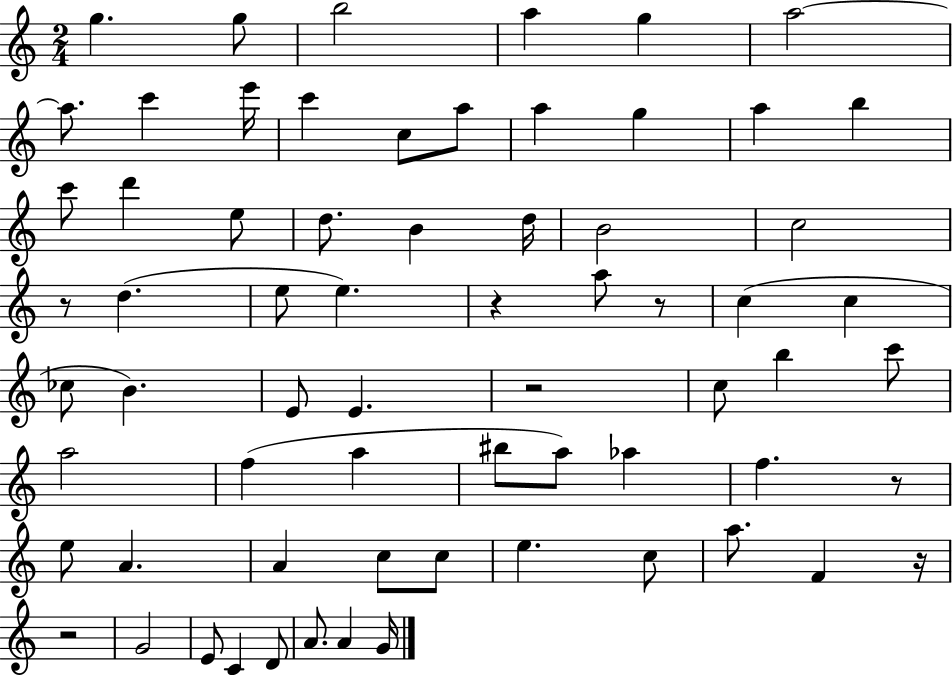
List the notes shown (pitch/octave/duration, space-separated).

G5/q. G5/e B5/h A5/q G5/q A5/h A5/e. C6/q E6/s C6/q C5/e A5/e A5/q G5/q A5/q B5/q C6/e D6/q E5/e D5/e. B4/q D5/s B4/h C5/h R/e D5/q. E5/e E5/q. R/q A5/e R/e C5/q C5/q Cb5/e B4/q. E4/e E4/q. R/h C5/e B5/q C6/e A5/h F5/q A5/q B#5/e A5/e Ab5/q F5/q. R/e E5/e A4/q. A4/q C5/e C5/e E5/q. C5/e A5/e. F4/q R/s R/h G4/h E4/e C4/q D4/e A4/e. A4/q G4/s